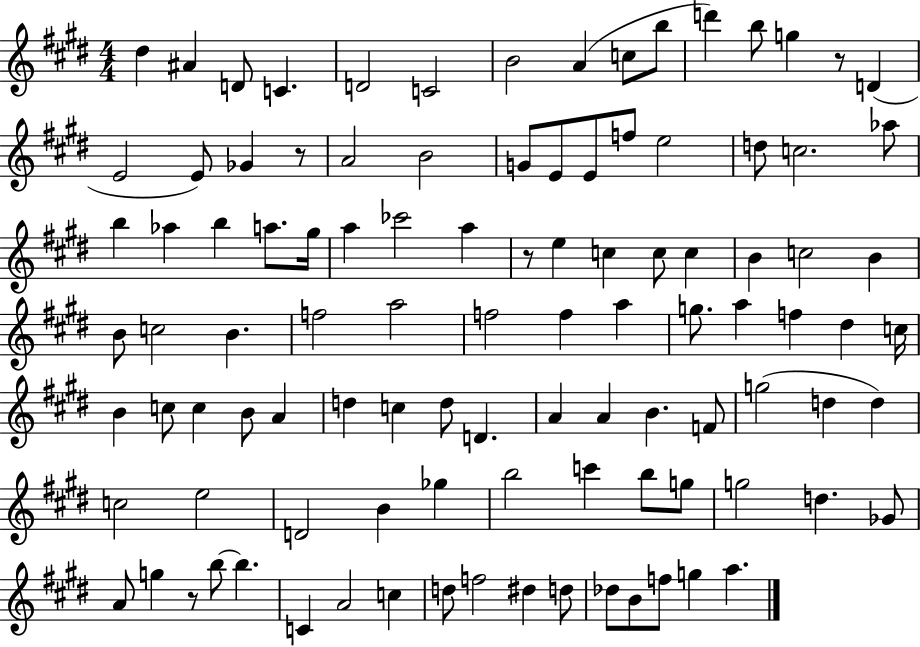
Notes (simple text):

D#5/q A#4/q D4/e C4/q. D4/h C4/h B4/h A4/q C5/e B5/e D6/q B5/e G5/q R/e D4/q E4/h E4/e Gb4/q R/e A4/h B4/h G4/e E4/e E4/e F5/e E5/h D5/e C5/h. Ab5/e B5/q Ab5/q B5/q A5/e. G#5/s A5/q Cb6/h A5/q R/e E5/q C5/q C5/e C5/q B4/q C5/h B4/q B4/e C5/h B4/q. F5/h A5/h F5/h F5/q A5/q G5/e. A5/q F5/q D#5/q C5/s B4/q C5/e C5/q B4/e A4/q D5/q C5/q D5/e D4/q. A4/q A4/q B4/q. F4/e G5/h D5/q D5/q C5/h E5/h D4/h B4/q Gb5/q B5/h C6/q B5/e G5/e G5/h D5/q. Gb4/e A4/e G5/q R/e B5/e B5/q. C4/q A4/h C5/q D5/e F5/h D#5/q D5/e Db5/e B4/e F5/e G5/q A5/q.